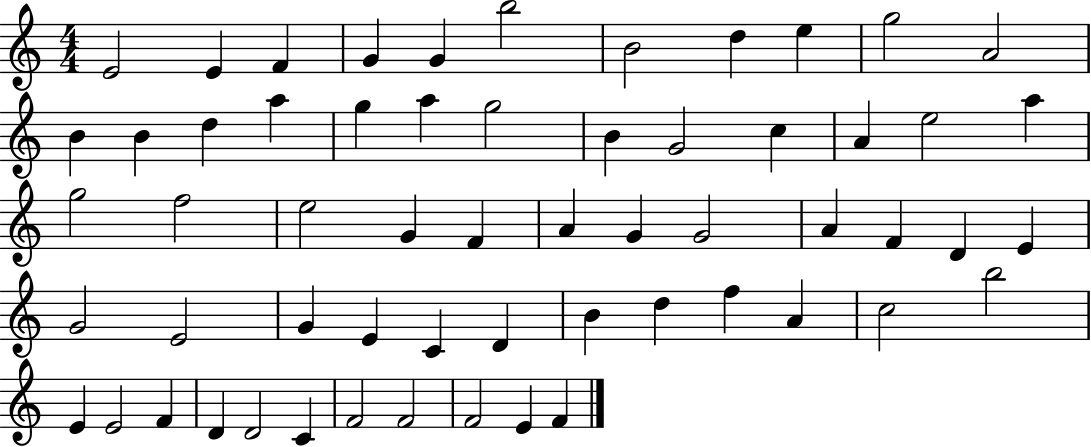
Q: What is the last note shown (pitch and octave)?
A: F4